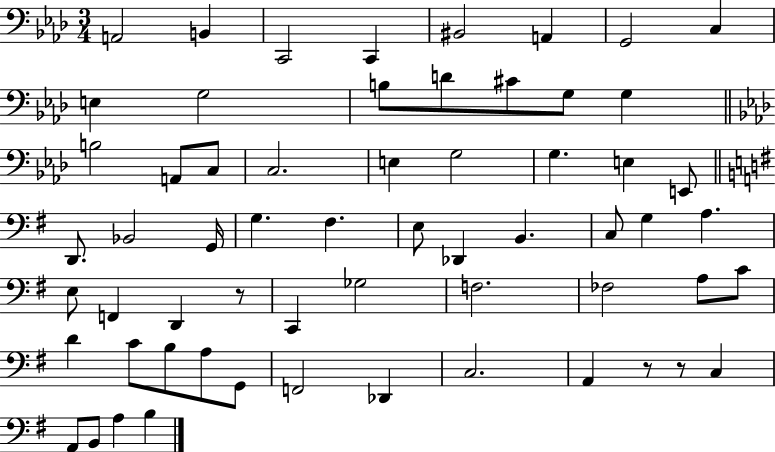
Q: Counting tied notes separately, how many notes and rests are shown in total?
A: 61